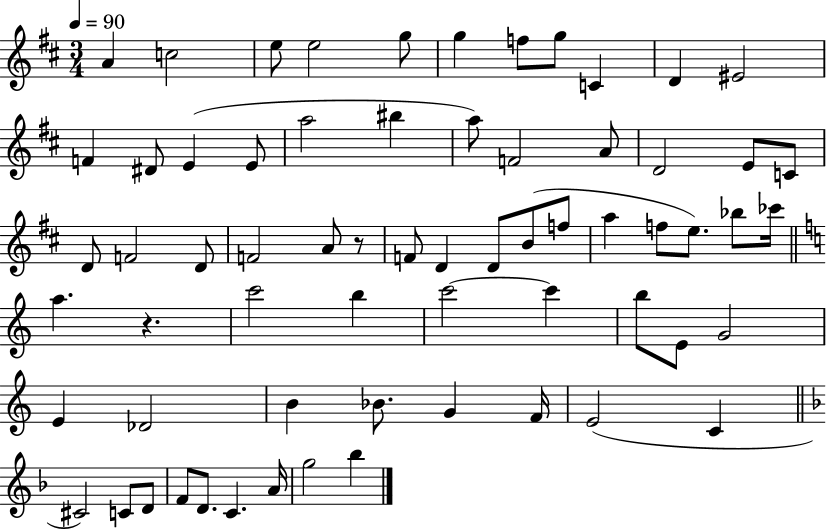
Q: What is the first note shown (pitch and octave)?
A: A4